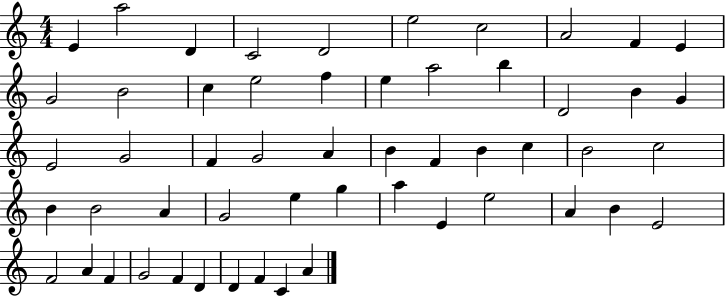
{
  \clef treble
  \numericTimeSignature
  \time 4/4
  \key c \major
  e'4 a''2 d'4 | c'2 d'2 | e''2 c''2 | a'2 f'4 e'4 | \break g'2 b'2 | c''4 e''2 f''4 | e''4 a''2 b''4 | d'2 b'4 g'4 | \break e'2 g'2 | f'4 g'2 a'4 | b'4 f'4 b'4 c''4 | b'2 c''2 | \break b'4 b'2 a'4 | g'2 e''4 g''4 | a''4 e'4 e''2 | a'4 b'4 e'2 | \break f'2 a'4 f'4 | g'2 f'4 d'4 | d'4 f'4 c'4 a'4 | \bar "|."
}